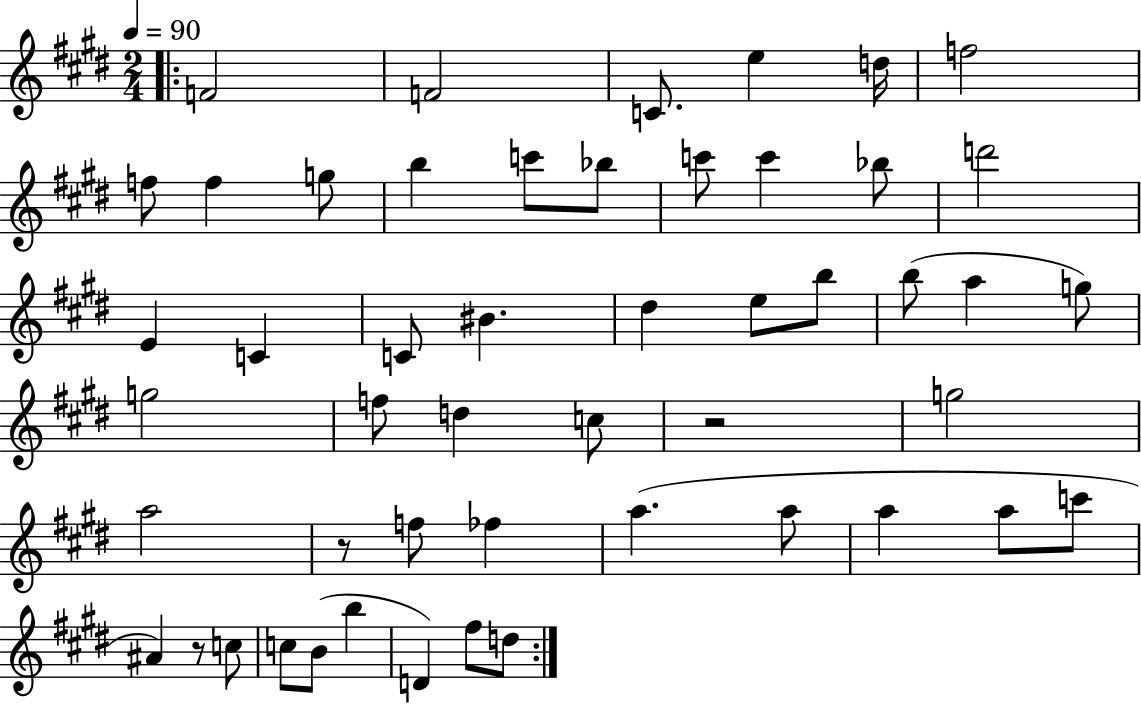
{
  \clef treble
  \numericTimeSignature
  \time 2/4
  \key e \major
  \tempo 4 = 90
  \repeat volta 2 { \bar ".|:" f'2 | f'2 | c'8. e''4 d''16 | f''2 | \break f''8 f''4 g''8 | b''4 c'''8 bes''8 | c'''8 c'''4 bes''8 | d'''2 | \break e'4 c'4 | c'8 bis'4. | dis''4 e''8 b''8 | b''8( a''4 g''8) | \break g''2 | f''8 d''4 c''8 | r2 | g''2 | \break a''2 | r8 f''8 fes''4 | a''4.( a''8 | a''4 a''8 c'''8 | \break ais'4) r8 c''8 | c''8 b'8( b''4 | d'4) fis''8 d''8 | }
}